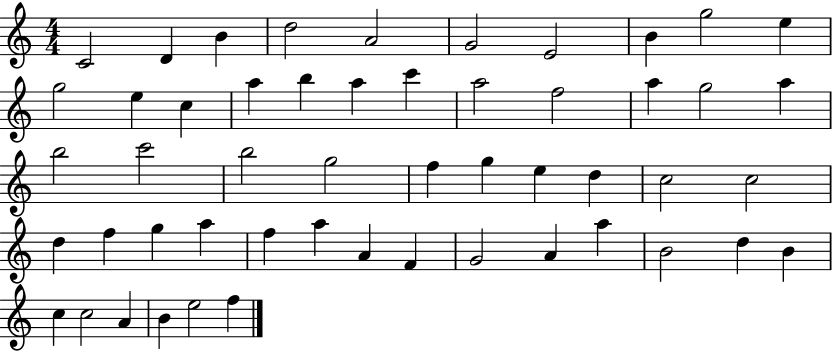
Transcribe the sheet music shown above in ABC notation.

X:1
T:
M:4/4
L:1/8
K:C
C4 D2 B2 | d4 A4 | G4 E4 | B2 g4 e2 |
g4 e2 c2 | a2 b2 a2 c'2 | a4 f4 | a2 g4 a2 |
b4 c'4 | b4 g4 | f2 g2 e2 d2 | c4 c4 |
d2 f2 g2 a2 | f2 a2 A2 F2 | G4 A2 a2 | B4 d2 B2 |
c2 c4 A2 | B2 e4 f2 |]